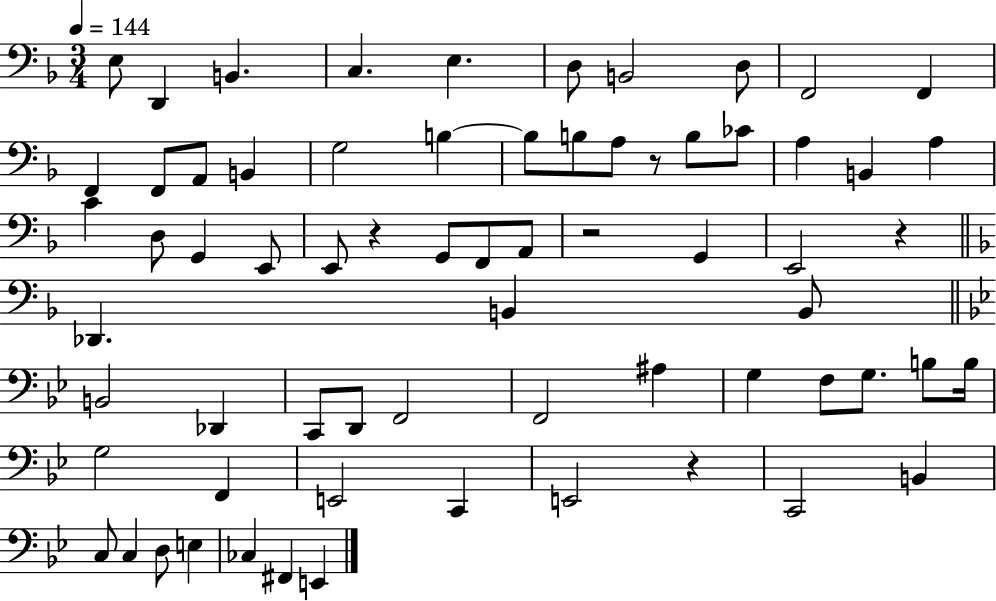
{
  \clef bass
  \numericTimeSignature
  \time 3/4
  \key f \major
  \tempo 4 = 144
  e8 d,4 b,4. | c4. e4. | d8 b,2 d8 | f,2 f,4 | \break f,4 f,8 a,8 b,4 | g2 b4~ | b8 b8 a8 r8 b8 ces'8 | a4 b,4 a4 | \break c'4 d8 g,4 e,8 | e,8 r4 g,8 f,8 a,8 | r2 g,4 | e,2 r4 | \break \bar "||" \break \key f \major des,4. b,4 b,8 | \bar "||" \break \key bes \major b,2 des,4 | c,8 d,8 f,2 | f,2 ais4 | g4 f8 g8. b8 b16 | \break g2 f,4 | e,2 c,4 | e,2 r4 | c,2 b,4 | \break c8 c4 d8 e4 | ces4 fis,4 e,4 | \bar "|."
}